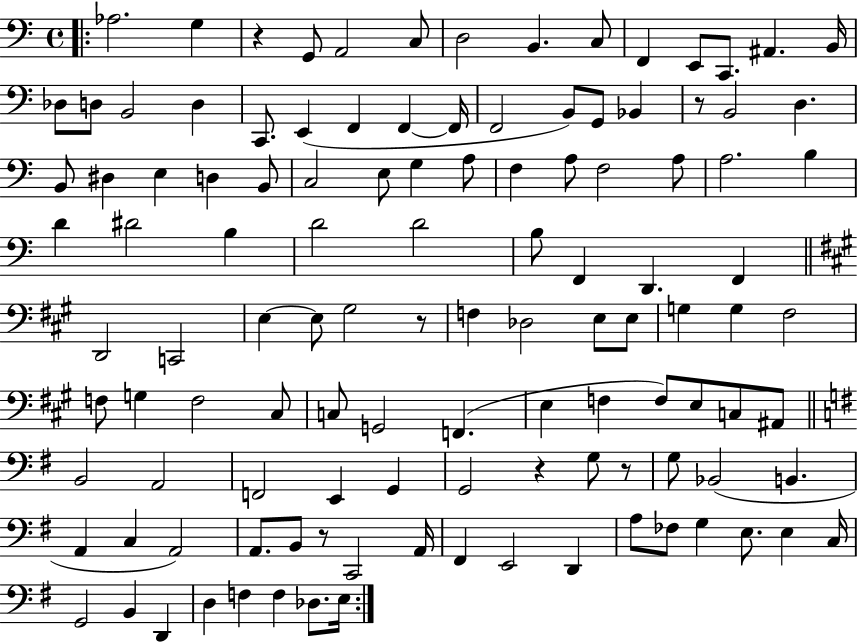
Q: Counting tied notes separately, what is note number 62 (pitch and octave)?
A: G3